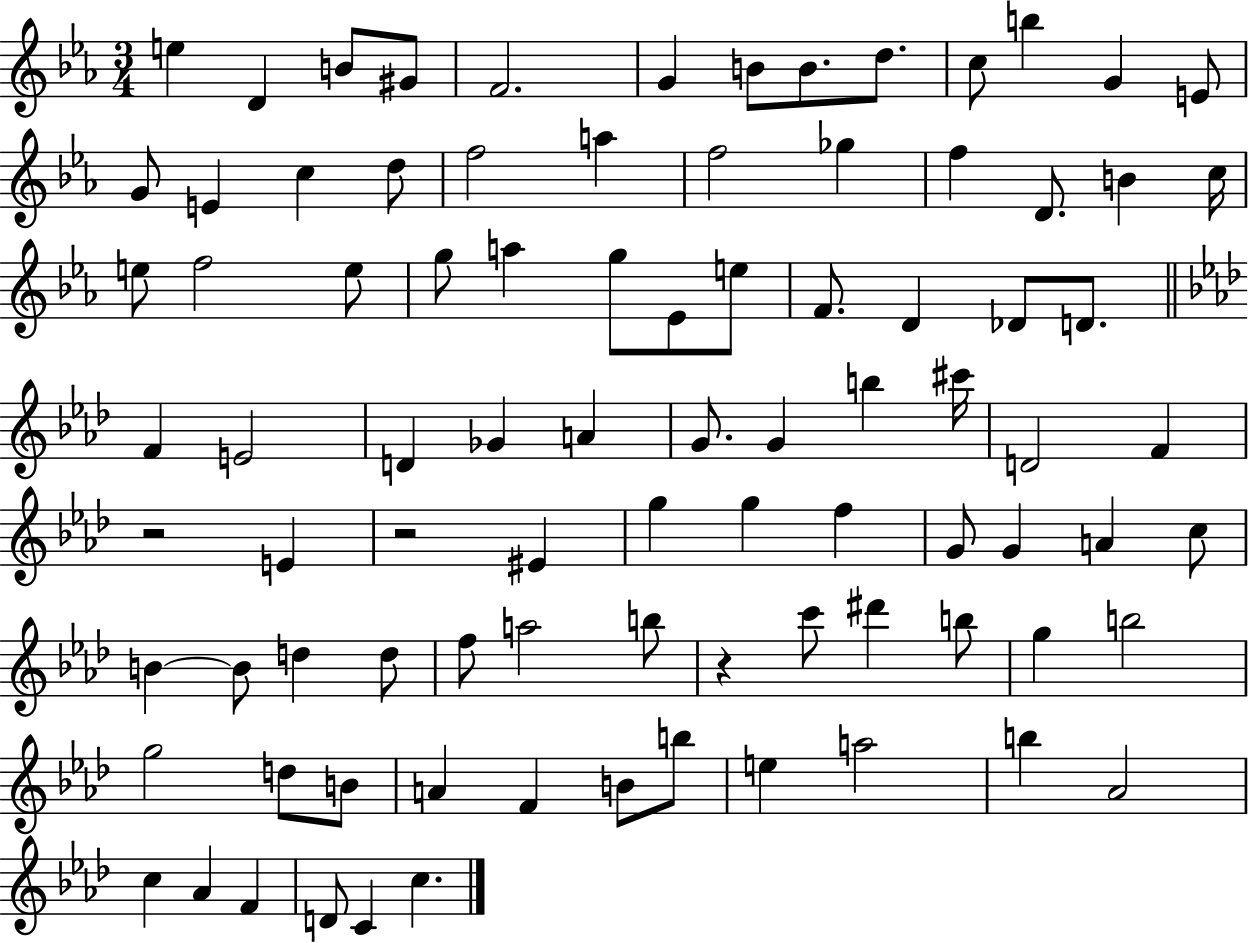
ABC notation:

X:1
T:
M:3/4
L:1/8
K:Eb
=e2 D2 =B ^G | F6 | G2 =B =B3/2 d3/2 | c =b2 G2 =E |
G =E2 c2 d | f4 =a2 | f4 _g2 | f2 D3/2 =B2 c/2 |
=e f4 =e | g =a2 g E =e | F3/2 D2 _D =D3/2 ||
K:Ab
F2 =E4 | =D2 _G2 =A2 | G3/2 G2 =b2 ^c'/2 | =D4 F2 |
z4 =E2 | z4 ^E2 | g2 g2 f2 | G G2 =A2 c |
=B2- =B =d2 =d | f =a4 =b | z2 c' ^d'2 =b | g2 =b4 |
g4 =d =B | =A2 F2 =B =b | =e2 =a4 | =b2 A4 |
c2 A2 F2 | =D C2 c3 |]